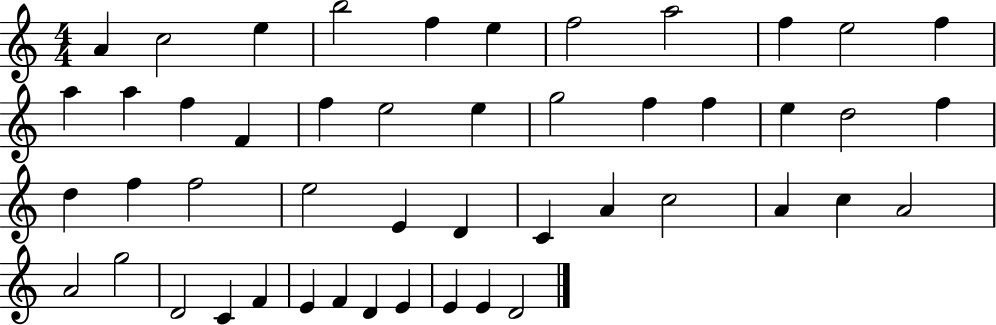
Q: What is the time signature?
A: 4/4